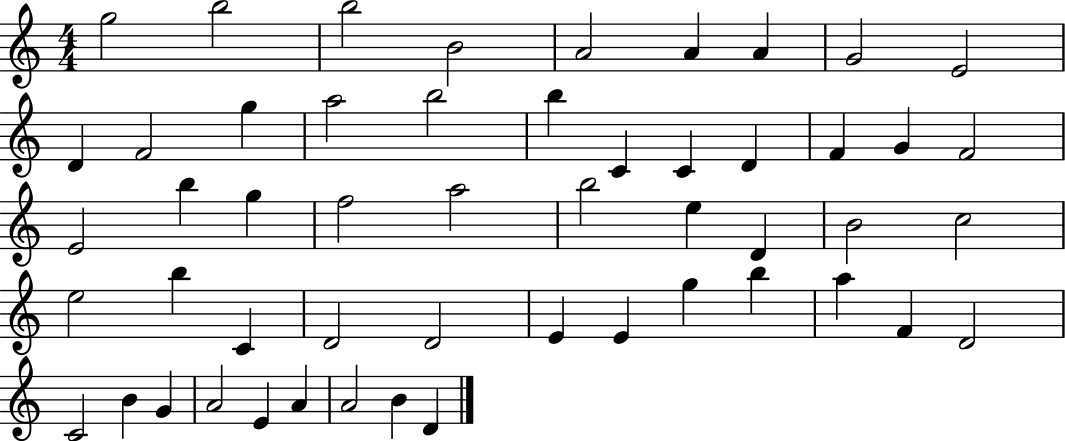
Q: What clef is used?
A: treble